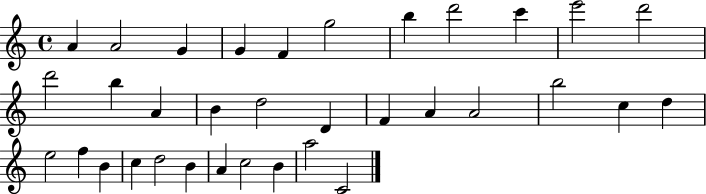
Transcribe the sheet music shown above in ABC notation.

X:1
T:
M:C
L:1/8
K:C
A2 A4 G2 | G2 F2 g4 | b2 d'4 c'2 | e'4 d'4 |
d'4 b2 A2 | B2 d4 D2 | F2 A2 A4 | b4 c2 d2 |
e4 f2 B2 | c2 d4 B2 | A2 c4 B2 | a4 C4 |]